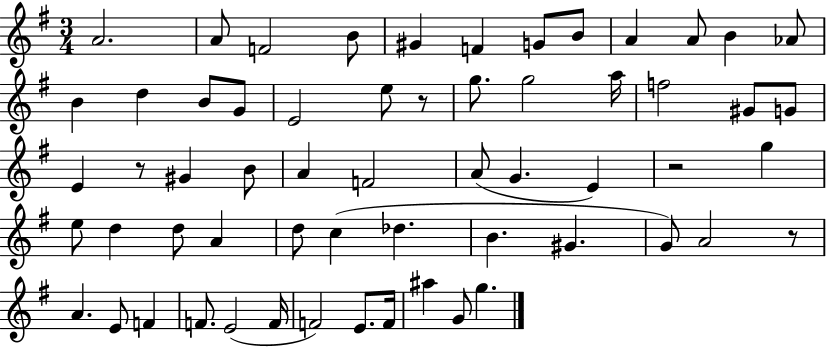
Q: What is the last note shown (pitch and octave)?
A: G5